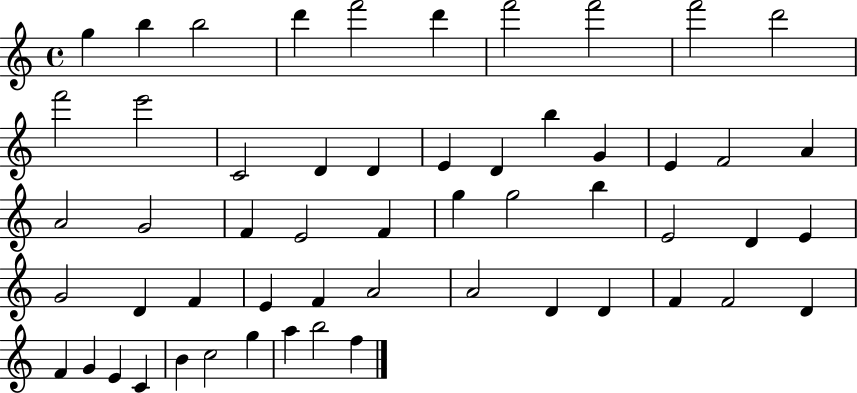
{
  \clef treble
  \time 4/4
  \defaultTimeSignature
  \key c \major
  g''4 b''4 b''2 | d'''4 f'''2 d'''4 | f'''2 f'''2 | f'''2 d'''2 | \break f'''2 e'''2 | c'2 d'4 d'4 | e'4 d'4 b''4 g'4 | e'4 f'2 a'4 | \break a'2 g'2 | f'4 e'2 f'4 | g''4 g''2 b''4 | e'2 d'4 e'4 | \break g'2 d'4 f'4 | e'4 f'4 a'2 | a'2 d'4 d'4 | f'4 f'2 d'4 | \break f'4 g'4 e'4 c'4 | b'4 c''2 g''4 | a''4 b''2 f''4 | \bar "|."
}